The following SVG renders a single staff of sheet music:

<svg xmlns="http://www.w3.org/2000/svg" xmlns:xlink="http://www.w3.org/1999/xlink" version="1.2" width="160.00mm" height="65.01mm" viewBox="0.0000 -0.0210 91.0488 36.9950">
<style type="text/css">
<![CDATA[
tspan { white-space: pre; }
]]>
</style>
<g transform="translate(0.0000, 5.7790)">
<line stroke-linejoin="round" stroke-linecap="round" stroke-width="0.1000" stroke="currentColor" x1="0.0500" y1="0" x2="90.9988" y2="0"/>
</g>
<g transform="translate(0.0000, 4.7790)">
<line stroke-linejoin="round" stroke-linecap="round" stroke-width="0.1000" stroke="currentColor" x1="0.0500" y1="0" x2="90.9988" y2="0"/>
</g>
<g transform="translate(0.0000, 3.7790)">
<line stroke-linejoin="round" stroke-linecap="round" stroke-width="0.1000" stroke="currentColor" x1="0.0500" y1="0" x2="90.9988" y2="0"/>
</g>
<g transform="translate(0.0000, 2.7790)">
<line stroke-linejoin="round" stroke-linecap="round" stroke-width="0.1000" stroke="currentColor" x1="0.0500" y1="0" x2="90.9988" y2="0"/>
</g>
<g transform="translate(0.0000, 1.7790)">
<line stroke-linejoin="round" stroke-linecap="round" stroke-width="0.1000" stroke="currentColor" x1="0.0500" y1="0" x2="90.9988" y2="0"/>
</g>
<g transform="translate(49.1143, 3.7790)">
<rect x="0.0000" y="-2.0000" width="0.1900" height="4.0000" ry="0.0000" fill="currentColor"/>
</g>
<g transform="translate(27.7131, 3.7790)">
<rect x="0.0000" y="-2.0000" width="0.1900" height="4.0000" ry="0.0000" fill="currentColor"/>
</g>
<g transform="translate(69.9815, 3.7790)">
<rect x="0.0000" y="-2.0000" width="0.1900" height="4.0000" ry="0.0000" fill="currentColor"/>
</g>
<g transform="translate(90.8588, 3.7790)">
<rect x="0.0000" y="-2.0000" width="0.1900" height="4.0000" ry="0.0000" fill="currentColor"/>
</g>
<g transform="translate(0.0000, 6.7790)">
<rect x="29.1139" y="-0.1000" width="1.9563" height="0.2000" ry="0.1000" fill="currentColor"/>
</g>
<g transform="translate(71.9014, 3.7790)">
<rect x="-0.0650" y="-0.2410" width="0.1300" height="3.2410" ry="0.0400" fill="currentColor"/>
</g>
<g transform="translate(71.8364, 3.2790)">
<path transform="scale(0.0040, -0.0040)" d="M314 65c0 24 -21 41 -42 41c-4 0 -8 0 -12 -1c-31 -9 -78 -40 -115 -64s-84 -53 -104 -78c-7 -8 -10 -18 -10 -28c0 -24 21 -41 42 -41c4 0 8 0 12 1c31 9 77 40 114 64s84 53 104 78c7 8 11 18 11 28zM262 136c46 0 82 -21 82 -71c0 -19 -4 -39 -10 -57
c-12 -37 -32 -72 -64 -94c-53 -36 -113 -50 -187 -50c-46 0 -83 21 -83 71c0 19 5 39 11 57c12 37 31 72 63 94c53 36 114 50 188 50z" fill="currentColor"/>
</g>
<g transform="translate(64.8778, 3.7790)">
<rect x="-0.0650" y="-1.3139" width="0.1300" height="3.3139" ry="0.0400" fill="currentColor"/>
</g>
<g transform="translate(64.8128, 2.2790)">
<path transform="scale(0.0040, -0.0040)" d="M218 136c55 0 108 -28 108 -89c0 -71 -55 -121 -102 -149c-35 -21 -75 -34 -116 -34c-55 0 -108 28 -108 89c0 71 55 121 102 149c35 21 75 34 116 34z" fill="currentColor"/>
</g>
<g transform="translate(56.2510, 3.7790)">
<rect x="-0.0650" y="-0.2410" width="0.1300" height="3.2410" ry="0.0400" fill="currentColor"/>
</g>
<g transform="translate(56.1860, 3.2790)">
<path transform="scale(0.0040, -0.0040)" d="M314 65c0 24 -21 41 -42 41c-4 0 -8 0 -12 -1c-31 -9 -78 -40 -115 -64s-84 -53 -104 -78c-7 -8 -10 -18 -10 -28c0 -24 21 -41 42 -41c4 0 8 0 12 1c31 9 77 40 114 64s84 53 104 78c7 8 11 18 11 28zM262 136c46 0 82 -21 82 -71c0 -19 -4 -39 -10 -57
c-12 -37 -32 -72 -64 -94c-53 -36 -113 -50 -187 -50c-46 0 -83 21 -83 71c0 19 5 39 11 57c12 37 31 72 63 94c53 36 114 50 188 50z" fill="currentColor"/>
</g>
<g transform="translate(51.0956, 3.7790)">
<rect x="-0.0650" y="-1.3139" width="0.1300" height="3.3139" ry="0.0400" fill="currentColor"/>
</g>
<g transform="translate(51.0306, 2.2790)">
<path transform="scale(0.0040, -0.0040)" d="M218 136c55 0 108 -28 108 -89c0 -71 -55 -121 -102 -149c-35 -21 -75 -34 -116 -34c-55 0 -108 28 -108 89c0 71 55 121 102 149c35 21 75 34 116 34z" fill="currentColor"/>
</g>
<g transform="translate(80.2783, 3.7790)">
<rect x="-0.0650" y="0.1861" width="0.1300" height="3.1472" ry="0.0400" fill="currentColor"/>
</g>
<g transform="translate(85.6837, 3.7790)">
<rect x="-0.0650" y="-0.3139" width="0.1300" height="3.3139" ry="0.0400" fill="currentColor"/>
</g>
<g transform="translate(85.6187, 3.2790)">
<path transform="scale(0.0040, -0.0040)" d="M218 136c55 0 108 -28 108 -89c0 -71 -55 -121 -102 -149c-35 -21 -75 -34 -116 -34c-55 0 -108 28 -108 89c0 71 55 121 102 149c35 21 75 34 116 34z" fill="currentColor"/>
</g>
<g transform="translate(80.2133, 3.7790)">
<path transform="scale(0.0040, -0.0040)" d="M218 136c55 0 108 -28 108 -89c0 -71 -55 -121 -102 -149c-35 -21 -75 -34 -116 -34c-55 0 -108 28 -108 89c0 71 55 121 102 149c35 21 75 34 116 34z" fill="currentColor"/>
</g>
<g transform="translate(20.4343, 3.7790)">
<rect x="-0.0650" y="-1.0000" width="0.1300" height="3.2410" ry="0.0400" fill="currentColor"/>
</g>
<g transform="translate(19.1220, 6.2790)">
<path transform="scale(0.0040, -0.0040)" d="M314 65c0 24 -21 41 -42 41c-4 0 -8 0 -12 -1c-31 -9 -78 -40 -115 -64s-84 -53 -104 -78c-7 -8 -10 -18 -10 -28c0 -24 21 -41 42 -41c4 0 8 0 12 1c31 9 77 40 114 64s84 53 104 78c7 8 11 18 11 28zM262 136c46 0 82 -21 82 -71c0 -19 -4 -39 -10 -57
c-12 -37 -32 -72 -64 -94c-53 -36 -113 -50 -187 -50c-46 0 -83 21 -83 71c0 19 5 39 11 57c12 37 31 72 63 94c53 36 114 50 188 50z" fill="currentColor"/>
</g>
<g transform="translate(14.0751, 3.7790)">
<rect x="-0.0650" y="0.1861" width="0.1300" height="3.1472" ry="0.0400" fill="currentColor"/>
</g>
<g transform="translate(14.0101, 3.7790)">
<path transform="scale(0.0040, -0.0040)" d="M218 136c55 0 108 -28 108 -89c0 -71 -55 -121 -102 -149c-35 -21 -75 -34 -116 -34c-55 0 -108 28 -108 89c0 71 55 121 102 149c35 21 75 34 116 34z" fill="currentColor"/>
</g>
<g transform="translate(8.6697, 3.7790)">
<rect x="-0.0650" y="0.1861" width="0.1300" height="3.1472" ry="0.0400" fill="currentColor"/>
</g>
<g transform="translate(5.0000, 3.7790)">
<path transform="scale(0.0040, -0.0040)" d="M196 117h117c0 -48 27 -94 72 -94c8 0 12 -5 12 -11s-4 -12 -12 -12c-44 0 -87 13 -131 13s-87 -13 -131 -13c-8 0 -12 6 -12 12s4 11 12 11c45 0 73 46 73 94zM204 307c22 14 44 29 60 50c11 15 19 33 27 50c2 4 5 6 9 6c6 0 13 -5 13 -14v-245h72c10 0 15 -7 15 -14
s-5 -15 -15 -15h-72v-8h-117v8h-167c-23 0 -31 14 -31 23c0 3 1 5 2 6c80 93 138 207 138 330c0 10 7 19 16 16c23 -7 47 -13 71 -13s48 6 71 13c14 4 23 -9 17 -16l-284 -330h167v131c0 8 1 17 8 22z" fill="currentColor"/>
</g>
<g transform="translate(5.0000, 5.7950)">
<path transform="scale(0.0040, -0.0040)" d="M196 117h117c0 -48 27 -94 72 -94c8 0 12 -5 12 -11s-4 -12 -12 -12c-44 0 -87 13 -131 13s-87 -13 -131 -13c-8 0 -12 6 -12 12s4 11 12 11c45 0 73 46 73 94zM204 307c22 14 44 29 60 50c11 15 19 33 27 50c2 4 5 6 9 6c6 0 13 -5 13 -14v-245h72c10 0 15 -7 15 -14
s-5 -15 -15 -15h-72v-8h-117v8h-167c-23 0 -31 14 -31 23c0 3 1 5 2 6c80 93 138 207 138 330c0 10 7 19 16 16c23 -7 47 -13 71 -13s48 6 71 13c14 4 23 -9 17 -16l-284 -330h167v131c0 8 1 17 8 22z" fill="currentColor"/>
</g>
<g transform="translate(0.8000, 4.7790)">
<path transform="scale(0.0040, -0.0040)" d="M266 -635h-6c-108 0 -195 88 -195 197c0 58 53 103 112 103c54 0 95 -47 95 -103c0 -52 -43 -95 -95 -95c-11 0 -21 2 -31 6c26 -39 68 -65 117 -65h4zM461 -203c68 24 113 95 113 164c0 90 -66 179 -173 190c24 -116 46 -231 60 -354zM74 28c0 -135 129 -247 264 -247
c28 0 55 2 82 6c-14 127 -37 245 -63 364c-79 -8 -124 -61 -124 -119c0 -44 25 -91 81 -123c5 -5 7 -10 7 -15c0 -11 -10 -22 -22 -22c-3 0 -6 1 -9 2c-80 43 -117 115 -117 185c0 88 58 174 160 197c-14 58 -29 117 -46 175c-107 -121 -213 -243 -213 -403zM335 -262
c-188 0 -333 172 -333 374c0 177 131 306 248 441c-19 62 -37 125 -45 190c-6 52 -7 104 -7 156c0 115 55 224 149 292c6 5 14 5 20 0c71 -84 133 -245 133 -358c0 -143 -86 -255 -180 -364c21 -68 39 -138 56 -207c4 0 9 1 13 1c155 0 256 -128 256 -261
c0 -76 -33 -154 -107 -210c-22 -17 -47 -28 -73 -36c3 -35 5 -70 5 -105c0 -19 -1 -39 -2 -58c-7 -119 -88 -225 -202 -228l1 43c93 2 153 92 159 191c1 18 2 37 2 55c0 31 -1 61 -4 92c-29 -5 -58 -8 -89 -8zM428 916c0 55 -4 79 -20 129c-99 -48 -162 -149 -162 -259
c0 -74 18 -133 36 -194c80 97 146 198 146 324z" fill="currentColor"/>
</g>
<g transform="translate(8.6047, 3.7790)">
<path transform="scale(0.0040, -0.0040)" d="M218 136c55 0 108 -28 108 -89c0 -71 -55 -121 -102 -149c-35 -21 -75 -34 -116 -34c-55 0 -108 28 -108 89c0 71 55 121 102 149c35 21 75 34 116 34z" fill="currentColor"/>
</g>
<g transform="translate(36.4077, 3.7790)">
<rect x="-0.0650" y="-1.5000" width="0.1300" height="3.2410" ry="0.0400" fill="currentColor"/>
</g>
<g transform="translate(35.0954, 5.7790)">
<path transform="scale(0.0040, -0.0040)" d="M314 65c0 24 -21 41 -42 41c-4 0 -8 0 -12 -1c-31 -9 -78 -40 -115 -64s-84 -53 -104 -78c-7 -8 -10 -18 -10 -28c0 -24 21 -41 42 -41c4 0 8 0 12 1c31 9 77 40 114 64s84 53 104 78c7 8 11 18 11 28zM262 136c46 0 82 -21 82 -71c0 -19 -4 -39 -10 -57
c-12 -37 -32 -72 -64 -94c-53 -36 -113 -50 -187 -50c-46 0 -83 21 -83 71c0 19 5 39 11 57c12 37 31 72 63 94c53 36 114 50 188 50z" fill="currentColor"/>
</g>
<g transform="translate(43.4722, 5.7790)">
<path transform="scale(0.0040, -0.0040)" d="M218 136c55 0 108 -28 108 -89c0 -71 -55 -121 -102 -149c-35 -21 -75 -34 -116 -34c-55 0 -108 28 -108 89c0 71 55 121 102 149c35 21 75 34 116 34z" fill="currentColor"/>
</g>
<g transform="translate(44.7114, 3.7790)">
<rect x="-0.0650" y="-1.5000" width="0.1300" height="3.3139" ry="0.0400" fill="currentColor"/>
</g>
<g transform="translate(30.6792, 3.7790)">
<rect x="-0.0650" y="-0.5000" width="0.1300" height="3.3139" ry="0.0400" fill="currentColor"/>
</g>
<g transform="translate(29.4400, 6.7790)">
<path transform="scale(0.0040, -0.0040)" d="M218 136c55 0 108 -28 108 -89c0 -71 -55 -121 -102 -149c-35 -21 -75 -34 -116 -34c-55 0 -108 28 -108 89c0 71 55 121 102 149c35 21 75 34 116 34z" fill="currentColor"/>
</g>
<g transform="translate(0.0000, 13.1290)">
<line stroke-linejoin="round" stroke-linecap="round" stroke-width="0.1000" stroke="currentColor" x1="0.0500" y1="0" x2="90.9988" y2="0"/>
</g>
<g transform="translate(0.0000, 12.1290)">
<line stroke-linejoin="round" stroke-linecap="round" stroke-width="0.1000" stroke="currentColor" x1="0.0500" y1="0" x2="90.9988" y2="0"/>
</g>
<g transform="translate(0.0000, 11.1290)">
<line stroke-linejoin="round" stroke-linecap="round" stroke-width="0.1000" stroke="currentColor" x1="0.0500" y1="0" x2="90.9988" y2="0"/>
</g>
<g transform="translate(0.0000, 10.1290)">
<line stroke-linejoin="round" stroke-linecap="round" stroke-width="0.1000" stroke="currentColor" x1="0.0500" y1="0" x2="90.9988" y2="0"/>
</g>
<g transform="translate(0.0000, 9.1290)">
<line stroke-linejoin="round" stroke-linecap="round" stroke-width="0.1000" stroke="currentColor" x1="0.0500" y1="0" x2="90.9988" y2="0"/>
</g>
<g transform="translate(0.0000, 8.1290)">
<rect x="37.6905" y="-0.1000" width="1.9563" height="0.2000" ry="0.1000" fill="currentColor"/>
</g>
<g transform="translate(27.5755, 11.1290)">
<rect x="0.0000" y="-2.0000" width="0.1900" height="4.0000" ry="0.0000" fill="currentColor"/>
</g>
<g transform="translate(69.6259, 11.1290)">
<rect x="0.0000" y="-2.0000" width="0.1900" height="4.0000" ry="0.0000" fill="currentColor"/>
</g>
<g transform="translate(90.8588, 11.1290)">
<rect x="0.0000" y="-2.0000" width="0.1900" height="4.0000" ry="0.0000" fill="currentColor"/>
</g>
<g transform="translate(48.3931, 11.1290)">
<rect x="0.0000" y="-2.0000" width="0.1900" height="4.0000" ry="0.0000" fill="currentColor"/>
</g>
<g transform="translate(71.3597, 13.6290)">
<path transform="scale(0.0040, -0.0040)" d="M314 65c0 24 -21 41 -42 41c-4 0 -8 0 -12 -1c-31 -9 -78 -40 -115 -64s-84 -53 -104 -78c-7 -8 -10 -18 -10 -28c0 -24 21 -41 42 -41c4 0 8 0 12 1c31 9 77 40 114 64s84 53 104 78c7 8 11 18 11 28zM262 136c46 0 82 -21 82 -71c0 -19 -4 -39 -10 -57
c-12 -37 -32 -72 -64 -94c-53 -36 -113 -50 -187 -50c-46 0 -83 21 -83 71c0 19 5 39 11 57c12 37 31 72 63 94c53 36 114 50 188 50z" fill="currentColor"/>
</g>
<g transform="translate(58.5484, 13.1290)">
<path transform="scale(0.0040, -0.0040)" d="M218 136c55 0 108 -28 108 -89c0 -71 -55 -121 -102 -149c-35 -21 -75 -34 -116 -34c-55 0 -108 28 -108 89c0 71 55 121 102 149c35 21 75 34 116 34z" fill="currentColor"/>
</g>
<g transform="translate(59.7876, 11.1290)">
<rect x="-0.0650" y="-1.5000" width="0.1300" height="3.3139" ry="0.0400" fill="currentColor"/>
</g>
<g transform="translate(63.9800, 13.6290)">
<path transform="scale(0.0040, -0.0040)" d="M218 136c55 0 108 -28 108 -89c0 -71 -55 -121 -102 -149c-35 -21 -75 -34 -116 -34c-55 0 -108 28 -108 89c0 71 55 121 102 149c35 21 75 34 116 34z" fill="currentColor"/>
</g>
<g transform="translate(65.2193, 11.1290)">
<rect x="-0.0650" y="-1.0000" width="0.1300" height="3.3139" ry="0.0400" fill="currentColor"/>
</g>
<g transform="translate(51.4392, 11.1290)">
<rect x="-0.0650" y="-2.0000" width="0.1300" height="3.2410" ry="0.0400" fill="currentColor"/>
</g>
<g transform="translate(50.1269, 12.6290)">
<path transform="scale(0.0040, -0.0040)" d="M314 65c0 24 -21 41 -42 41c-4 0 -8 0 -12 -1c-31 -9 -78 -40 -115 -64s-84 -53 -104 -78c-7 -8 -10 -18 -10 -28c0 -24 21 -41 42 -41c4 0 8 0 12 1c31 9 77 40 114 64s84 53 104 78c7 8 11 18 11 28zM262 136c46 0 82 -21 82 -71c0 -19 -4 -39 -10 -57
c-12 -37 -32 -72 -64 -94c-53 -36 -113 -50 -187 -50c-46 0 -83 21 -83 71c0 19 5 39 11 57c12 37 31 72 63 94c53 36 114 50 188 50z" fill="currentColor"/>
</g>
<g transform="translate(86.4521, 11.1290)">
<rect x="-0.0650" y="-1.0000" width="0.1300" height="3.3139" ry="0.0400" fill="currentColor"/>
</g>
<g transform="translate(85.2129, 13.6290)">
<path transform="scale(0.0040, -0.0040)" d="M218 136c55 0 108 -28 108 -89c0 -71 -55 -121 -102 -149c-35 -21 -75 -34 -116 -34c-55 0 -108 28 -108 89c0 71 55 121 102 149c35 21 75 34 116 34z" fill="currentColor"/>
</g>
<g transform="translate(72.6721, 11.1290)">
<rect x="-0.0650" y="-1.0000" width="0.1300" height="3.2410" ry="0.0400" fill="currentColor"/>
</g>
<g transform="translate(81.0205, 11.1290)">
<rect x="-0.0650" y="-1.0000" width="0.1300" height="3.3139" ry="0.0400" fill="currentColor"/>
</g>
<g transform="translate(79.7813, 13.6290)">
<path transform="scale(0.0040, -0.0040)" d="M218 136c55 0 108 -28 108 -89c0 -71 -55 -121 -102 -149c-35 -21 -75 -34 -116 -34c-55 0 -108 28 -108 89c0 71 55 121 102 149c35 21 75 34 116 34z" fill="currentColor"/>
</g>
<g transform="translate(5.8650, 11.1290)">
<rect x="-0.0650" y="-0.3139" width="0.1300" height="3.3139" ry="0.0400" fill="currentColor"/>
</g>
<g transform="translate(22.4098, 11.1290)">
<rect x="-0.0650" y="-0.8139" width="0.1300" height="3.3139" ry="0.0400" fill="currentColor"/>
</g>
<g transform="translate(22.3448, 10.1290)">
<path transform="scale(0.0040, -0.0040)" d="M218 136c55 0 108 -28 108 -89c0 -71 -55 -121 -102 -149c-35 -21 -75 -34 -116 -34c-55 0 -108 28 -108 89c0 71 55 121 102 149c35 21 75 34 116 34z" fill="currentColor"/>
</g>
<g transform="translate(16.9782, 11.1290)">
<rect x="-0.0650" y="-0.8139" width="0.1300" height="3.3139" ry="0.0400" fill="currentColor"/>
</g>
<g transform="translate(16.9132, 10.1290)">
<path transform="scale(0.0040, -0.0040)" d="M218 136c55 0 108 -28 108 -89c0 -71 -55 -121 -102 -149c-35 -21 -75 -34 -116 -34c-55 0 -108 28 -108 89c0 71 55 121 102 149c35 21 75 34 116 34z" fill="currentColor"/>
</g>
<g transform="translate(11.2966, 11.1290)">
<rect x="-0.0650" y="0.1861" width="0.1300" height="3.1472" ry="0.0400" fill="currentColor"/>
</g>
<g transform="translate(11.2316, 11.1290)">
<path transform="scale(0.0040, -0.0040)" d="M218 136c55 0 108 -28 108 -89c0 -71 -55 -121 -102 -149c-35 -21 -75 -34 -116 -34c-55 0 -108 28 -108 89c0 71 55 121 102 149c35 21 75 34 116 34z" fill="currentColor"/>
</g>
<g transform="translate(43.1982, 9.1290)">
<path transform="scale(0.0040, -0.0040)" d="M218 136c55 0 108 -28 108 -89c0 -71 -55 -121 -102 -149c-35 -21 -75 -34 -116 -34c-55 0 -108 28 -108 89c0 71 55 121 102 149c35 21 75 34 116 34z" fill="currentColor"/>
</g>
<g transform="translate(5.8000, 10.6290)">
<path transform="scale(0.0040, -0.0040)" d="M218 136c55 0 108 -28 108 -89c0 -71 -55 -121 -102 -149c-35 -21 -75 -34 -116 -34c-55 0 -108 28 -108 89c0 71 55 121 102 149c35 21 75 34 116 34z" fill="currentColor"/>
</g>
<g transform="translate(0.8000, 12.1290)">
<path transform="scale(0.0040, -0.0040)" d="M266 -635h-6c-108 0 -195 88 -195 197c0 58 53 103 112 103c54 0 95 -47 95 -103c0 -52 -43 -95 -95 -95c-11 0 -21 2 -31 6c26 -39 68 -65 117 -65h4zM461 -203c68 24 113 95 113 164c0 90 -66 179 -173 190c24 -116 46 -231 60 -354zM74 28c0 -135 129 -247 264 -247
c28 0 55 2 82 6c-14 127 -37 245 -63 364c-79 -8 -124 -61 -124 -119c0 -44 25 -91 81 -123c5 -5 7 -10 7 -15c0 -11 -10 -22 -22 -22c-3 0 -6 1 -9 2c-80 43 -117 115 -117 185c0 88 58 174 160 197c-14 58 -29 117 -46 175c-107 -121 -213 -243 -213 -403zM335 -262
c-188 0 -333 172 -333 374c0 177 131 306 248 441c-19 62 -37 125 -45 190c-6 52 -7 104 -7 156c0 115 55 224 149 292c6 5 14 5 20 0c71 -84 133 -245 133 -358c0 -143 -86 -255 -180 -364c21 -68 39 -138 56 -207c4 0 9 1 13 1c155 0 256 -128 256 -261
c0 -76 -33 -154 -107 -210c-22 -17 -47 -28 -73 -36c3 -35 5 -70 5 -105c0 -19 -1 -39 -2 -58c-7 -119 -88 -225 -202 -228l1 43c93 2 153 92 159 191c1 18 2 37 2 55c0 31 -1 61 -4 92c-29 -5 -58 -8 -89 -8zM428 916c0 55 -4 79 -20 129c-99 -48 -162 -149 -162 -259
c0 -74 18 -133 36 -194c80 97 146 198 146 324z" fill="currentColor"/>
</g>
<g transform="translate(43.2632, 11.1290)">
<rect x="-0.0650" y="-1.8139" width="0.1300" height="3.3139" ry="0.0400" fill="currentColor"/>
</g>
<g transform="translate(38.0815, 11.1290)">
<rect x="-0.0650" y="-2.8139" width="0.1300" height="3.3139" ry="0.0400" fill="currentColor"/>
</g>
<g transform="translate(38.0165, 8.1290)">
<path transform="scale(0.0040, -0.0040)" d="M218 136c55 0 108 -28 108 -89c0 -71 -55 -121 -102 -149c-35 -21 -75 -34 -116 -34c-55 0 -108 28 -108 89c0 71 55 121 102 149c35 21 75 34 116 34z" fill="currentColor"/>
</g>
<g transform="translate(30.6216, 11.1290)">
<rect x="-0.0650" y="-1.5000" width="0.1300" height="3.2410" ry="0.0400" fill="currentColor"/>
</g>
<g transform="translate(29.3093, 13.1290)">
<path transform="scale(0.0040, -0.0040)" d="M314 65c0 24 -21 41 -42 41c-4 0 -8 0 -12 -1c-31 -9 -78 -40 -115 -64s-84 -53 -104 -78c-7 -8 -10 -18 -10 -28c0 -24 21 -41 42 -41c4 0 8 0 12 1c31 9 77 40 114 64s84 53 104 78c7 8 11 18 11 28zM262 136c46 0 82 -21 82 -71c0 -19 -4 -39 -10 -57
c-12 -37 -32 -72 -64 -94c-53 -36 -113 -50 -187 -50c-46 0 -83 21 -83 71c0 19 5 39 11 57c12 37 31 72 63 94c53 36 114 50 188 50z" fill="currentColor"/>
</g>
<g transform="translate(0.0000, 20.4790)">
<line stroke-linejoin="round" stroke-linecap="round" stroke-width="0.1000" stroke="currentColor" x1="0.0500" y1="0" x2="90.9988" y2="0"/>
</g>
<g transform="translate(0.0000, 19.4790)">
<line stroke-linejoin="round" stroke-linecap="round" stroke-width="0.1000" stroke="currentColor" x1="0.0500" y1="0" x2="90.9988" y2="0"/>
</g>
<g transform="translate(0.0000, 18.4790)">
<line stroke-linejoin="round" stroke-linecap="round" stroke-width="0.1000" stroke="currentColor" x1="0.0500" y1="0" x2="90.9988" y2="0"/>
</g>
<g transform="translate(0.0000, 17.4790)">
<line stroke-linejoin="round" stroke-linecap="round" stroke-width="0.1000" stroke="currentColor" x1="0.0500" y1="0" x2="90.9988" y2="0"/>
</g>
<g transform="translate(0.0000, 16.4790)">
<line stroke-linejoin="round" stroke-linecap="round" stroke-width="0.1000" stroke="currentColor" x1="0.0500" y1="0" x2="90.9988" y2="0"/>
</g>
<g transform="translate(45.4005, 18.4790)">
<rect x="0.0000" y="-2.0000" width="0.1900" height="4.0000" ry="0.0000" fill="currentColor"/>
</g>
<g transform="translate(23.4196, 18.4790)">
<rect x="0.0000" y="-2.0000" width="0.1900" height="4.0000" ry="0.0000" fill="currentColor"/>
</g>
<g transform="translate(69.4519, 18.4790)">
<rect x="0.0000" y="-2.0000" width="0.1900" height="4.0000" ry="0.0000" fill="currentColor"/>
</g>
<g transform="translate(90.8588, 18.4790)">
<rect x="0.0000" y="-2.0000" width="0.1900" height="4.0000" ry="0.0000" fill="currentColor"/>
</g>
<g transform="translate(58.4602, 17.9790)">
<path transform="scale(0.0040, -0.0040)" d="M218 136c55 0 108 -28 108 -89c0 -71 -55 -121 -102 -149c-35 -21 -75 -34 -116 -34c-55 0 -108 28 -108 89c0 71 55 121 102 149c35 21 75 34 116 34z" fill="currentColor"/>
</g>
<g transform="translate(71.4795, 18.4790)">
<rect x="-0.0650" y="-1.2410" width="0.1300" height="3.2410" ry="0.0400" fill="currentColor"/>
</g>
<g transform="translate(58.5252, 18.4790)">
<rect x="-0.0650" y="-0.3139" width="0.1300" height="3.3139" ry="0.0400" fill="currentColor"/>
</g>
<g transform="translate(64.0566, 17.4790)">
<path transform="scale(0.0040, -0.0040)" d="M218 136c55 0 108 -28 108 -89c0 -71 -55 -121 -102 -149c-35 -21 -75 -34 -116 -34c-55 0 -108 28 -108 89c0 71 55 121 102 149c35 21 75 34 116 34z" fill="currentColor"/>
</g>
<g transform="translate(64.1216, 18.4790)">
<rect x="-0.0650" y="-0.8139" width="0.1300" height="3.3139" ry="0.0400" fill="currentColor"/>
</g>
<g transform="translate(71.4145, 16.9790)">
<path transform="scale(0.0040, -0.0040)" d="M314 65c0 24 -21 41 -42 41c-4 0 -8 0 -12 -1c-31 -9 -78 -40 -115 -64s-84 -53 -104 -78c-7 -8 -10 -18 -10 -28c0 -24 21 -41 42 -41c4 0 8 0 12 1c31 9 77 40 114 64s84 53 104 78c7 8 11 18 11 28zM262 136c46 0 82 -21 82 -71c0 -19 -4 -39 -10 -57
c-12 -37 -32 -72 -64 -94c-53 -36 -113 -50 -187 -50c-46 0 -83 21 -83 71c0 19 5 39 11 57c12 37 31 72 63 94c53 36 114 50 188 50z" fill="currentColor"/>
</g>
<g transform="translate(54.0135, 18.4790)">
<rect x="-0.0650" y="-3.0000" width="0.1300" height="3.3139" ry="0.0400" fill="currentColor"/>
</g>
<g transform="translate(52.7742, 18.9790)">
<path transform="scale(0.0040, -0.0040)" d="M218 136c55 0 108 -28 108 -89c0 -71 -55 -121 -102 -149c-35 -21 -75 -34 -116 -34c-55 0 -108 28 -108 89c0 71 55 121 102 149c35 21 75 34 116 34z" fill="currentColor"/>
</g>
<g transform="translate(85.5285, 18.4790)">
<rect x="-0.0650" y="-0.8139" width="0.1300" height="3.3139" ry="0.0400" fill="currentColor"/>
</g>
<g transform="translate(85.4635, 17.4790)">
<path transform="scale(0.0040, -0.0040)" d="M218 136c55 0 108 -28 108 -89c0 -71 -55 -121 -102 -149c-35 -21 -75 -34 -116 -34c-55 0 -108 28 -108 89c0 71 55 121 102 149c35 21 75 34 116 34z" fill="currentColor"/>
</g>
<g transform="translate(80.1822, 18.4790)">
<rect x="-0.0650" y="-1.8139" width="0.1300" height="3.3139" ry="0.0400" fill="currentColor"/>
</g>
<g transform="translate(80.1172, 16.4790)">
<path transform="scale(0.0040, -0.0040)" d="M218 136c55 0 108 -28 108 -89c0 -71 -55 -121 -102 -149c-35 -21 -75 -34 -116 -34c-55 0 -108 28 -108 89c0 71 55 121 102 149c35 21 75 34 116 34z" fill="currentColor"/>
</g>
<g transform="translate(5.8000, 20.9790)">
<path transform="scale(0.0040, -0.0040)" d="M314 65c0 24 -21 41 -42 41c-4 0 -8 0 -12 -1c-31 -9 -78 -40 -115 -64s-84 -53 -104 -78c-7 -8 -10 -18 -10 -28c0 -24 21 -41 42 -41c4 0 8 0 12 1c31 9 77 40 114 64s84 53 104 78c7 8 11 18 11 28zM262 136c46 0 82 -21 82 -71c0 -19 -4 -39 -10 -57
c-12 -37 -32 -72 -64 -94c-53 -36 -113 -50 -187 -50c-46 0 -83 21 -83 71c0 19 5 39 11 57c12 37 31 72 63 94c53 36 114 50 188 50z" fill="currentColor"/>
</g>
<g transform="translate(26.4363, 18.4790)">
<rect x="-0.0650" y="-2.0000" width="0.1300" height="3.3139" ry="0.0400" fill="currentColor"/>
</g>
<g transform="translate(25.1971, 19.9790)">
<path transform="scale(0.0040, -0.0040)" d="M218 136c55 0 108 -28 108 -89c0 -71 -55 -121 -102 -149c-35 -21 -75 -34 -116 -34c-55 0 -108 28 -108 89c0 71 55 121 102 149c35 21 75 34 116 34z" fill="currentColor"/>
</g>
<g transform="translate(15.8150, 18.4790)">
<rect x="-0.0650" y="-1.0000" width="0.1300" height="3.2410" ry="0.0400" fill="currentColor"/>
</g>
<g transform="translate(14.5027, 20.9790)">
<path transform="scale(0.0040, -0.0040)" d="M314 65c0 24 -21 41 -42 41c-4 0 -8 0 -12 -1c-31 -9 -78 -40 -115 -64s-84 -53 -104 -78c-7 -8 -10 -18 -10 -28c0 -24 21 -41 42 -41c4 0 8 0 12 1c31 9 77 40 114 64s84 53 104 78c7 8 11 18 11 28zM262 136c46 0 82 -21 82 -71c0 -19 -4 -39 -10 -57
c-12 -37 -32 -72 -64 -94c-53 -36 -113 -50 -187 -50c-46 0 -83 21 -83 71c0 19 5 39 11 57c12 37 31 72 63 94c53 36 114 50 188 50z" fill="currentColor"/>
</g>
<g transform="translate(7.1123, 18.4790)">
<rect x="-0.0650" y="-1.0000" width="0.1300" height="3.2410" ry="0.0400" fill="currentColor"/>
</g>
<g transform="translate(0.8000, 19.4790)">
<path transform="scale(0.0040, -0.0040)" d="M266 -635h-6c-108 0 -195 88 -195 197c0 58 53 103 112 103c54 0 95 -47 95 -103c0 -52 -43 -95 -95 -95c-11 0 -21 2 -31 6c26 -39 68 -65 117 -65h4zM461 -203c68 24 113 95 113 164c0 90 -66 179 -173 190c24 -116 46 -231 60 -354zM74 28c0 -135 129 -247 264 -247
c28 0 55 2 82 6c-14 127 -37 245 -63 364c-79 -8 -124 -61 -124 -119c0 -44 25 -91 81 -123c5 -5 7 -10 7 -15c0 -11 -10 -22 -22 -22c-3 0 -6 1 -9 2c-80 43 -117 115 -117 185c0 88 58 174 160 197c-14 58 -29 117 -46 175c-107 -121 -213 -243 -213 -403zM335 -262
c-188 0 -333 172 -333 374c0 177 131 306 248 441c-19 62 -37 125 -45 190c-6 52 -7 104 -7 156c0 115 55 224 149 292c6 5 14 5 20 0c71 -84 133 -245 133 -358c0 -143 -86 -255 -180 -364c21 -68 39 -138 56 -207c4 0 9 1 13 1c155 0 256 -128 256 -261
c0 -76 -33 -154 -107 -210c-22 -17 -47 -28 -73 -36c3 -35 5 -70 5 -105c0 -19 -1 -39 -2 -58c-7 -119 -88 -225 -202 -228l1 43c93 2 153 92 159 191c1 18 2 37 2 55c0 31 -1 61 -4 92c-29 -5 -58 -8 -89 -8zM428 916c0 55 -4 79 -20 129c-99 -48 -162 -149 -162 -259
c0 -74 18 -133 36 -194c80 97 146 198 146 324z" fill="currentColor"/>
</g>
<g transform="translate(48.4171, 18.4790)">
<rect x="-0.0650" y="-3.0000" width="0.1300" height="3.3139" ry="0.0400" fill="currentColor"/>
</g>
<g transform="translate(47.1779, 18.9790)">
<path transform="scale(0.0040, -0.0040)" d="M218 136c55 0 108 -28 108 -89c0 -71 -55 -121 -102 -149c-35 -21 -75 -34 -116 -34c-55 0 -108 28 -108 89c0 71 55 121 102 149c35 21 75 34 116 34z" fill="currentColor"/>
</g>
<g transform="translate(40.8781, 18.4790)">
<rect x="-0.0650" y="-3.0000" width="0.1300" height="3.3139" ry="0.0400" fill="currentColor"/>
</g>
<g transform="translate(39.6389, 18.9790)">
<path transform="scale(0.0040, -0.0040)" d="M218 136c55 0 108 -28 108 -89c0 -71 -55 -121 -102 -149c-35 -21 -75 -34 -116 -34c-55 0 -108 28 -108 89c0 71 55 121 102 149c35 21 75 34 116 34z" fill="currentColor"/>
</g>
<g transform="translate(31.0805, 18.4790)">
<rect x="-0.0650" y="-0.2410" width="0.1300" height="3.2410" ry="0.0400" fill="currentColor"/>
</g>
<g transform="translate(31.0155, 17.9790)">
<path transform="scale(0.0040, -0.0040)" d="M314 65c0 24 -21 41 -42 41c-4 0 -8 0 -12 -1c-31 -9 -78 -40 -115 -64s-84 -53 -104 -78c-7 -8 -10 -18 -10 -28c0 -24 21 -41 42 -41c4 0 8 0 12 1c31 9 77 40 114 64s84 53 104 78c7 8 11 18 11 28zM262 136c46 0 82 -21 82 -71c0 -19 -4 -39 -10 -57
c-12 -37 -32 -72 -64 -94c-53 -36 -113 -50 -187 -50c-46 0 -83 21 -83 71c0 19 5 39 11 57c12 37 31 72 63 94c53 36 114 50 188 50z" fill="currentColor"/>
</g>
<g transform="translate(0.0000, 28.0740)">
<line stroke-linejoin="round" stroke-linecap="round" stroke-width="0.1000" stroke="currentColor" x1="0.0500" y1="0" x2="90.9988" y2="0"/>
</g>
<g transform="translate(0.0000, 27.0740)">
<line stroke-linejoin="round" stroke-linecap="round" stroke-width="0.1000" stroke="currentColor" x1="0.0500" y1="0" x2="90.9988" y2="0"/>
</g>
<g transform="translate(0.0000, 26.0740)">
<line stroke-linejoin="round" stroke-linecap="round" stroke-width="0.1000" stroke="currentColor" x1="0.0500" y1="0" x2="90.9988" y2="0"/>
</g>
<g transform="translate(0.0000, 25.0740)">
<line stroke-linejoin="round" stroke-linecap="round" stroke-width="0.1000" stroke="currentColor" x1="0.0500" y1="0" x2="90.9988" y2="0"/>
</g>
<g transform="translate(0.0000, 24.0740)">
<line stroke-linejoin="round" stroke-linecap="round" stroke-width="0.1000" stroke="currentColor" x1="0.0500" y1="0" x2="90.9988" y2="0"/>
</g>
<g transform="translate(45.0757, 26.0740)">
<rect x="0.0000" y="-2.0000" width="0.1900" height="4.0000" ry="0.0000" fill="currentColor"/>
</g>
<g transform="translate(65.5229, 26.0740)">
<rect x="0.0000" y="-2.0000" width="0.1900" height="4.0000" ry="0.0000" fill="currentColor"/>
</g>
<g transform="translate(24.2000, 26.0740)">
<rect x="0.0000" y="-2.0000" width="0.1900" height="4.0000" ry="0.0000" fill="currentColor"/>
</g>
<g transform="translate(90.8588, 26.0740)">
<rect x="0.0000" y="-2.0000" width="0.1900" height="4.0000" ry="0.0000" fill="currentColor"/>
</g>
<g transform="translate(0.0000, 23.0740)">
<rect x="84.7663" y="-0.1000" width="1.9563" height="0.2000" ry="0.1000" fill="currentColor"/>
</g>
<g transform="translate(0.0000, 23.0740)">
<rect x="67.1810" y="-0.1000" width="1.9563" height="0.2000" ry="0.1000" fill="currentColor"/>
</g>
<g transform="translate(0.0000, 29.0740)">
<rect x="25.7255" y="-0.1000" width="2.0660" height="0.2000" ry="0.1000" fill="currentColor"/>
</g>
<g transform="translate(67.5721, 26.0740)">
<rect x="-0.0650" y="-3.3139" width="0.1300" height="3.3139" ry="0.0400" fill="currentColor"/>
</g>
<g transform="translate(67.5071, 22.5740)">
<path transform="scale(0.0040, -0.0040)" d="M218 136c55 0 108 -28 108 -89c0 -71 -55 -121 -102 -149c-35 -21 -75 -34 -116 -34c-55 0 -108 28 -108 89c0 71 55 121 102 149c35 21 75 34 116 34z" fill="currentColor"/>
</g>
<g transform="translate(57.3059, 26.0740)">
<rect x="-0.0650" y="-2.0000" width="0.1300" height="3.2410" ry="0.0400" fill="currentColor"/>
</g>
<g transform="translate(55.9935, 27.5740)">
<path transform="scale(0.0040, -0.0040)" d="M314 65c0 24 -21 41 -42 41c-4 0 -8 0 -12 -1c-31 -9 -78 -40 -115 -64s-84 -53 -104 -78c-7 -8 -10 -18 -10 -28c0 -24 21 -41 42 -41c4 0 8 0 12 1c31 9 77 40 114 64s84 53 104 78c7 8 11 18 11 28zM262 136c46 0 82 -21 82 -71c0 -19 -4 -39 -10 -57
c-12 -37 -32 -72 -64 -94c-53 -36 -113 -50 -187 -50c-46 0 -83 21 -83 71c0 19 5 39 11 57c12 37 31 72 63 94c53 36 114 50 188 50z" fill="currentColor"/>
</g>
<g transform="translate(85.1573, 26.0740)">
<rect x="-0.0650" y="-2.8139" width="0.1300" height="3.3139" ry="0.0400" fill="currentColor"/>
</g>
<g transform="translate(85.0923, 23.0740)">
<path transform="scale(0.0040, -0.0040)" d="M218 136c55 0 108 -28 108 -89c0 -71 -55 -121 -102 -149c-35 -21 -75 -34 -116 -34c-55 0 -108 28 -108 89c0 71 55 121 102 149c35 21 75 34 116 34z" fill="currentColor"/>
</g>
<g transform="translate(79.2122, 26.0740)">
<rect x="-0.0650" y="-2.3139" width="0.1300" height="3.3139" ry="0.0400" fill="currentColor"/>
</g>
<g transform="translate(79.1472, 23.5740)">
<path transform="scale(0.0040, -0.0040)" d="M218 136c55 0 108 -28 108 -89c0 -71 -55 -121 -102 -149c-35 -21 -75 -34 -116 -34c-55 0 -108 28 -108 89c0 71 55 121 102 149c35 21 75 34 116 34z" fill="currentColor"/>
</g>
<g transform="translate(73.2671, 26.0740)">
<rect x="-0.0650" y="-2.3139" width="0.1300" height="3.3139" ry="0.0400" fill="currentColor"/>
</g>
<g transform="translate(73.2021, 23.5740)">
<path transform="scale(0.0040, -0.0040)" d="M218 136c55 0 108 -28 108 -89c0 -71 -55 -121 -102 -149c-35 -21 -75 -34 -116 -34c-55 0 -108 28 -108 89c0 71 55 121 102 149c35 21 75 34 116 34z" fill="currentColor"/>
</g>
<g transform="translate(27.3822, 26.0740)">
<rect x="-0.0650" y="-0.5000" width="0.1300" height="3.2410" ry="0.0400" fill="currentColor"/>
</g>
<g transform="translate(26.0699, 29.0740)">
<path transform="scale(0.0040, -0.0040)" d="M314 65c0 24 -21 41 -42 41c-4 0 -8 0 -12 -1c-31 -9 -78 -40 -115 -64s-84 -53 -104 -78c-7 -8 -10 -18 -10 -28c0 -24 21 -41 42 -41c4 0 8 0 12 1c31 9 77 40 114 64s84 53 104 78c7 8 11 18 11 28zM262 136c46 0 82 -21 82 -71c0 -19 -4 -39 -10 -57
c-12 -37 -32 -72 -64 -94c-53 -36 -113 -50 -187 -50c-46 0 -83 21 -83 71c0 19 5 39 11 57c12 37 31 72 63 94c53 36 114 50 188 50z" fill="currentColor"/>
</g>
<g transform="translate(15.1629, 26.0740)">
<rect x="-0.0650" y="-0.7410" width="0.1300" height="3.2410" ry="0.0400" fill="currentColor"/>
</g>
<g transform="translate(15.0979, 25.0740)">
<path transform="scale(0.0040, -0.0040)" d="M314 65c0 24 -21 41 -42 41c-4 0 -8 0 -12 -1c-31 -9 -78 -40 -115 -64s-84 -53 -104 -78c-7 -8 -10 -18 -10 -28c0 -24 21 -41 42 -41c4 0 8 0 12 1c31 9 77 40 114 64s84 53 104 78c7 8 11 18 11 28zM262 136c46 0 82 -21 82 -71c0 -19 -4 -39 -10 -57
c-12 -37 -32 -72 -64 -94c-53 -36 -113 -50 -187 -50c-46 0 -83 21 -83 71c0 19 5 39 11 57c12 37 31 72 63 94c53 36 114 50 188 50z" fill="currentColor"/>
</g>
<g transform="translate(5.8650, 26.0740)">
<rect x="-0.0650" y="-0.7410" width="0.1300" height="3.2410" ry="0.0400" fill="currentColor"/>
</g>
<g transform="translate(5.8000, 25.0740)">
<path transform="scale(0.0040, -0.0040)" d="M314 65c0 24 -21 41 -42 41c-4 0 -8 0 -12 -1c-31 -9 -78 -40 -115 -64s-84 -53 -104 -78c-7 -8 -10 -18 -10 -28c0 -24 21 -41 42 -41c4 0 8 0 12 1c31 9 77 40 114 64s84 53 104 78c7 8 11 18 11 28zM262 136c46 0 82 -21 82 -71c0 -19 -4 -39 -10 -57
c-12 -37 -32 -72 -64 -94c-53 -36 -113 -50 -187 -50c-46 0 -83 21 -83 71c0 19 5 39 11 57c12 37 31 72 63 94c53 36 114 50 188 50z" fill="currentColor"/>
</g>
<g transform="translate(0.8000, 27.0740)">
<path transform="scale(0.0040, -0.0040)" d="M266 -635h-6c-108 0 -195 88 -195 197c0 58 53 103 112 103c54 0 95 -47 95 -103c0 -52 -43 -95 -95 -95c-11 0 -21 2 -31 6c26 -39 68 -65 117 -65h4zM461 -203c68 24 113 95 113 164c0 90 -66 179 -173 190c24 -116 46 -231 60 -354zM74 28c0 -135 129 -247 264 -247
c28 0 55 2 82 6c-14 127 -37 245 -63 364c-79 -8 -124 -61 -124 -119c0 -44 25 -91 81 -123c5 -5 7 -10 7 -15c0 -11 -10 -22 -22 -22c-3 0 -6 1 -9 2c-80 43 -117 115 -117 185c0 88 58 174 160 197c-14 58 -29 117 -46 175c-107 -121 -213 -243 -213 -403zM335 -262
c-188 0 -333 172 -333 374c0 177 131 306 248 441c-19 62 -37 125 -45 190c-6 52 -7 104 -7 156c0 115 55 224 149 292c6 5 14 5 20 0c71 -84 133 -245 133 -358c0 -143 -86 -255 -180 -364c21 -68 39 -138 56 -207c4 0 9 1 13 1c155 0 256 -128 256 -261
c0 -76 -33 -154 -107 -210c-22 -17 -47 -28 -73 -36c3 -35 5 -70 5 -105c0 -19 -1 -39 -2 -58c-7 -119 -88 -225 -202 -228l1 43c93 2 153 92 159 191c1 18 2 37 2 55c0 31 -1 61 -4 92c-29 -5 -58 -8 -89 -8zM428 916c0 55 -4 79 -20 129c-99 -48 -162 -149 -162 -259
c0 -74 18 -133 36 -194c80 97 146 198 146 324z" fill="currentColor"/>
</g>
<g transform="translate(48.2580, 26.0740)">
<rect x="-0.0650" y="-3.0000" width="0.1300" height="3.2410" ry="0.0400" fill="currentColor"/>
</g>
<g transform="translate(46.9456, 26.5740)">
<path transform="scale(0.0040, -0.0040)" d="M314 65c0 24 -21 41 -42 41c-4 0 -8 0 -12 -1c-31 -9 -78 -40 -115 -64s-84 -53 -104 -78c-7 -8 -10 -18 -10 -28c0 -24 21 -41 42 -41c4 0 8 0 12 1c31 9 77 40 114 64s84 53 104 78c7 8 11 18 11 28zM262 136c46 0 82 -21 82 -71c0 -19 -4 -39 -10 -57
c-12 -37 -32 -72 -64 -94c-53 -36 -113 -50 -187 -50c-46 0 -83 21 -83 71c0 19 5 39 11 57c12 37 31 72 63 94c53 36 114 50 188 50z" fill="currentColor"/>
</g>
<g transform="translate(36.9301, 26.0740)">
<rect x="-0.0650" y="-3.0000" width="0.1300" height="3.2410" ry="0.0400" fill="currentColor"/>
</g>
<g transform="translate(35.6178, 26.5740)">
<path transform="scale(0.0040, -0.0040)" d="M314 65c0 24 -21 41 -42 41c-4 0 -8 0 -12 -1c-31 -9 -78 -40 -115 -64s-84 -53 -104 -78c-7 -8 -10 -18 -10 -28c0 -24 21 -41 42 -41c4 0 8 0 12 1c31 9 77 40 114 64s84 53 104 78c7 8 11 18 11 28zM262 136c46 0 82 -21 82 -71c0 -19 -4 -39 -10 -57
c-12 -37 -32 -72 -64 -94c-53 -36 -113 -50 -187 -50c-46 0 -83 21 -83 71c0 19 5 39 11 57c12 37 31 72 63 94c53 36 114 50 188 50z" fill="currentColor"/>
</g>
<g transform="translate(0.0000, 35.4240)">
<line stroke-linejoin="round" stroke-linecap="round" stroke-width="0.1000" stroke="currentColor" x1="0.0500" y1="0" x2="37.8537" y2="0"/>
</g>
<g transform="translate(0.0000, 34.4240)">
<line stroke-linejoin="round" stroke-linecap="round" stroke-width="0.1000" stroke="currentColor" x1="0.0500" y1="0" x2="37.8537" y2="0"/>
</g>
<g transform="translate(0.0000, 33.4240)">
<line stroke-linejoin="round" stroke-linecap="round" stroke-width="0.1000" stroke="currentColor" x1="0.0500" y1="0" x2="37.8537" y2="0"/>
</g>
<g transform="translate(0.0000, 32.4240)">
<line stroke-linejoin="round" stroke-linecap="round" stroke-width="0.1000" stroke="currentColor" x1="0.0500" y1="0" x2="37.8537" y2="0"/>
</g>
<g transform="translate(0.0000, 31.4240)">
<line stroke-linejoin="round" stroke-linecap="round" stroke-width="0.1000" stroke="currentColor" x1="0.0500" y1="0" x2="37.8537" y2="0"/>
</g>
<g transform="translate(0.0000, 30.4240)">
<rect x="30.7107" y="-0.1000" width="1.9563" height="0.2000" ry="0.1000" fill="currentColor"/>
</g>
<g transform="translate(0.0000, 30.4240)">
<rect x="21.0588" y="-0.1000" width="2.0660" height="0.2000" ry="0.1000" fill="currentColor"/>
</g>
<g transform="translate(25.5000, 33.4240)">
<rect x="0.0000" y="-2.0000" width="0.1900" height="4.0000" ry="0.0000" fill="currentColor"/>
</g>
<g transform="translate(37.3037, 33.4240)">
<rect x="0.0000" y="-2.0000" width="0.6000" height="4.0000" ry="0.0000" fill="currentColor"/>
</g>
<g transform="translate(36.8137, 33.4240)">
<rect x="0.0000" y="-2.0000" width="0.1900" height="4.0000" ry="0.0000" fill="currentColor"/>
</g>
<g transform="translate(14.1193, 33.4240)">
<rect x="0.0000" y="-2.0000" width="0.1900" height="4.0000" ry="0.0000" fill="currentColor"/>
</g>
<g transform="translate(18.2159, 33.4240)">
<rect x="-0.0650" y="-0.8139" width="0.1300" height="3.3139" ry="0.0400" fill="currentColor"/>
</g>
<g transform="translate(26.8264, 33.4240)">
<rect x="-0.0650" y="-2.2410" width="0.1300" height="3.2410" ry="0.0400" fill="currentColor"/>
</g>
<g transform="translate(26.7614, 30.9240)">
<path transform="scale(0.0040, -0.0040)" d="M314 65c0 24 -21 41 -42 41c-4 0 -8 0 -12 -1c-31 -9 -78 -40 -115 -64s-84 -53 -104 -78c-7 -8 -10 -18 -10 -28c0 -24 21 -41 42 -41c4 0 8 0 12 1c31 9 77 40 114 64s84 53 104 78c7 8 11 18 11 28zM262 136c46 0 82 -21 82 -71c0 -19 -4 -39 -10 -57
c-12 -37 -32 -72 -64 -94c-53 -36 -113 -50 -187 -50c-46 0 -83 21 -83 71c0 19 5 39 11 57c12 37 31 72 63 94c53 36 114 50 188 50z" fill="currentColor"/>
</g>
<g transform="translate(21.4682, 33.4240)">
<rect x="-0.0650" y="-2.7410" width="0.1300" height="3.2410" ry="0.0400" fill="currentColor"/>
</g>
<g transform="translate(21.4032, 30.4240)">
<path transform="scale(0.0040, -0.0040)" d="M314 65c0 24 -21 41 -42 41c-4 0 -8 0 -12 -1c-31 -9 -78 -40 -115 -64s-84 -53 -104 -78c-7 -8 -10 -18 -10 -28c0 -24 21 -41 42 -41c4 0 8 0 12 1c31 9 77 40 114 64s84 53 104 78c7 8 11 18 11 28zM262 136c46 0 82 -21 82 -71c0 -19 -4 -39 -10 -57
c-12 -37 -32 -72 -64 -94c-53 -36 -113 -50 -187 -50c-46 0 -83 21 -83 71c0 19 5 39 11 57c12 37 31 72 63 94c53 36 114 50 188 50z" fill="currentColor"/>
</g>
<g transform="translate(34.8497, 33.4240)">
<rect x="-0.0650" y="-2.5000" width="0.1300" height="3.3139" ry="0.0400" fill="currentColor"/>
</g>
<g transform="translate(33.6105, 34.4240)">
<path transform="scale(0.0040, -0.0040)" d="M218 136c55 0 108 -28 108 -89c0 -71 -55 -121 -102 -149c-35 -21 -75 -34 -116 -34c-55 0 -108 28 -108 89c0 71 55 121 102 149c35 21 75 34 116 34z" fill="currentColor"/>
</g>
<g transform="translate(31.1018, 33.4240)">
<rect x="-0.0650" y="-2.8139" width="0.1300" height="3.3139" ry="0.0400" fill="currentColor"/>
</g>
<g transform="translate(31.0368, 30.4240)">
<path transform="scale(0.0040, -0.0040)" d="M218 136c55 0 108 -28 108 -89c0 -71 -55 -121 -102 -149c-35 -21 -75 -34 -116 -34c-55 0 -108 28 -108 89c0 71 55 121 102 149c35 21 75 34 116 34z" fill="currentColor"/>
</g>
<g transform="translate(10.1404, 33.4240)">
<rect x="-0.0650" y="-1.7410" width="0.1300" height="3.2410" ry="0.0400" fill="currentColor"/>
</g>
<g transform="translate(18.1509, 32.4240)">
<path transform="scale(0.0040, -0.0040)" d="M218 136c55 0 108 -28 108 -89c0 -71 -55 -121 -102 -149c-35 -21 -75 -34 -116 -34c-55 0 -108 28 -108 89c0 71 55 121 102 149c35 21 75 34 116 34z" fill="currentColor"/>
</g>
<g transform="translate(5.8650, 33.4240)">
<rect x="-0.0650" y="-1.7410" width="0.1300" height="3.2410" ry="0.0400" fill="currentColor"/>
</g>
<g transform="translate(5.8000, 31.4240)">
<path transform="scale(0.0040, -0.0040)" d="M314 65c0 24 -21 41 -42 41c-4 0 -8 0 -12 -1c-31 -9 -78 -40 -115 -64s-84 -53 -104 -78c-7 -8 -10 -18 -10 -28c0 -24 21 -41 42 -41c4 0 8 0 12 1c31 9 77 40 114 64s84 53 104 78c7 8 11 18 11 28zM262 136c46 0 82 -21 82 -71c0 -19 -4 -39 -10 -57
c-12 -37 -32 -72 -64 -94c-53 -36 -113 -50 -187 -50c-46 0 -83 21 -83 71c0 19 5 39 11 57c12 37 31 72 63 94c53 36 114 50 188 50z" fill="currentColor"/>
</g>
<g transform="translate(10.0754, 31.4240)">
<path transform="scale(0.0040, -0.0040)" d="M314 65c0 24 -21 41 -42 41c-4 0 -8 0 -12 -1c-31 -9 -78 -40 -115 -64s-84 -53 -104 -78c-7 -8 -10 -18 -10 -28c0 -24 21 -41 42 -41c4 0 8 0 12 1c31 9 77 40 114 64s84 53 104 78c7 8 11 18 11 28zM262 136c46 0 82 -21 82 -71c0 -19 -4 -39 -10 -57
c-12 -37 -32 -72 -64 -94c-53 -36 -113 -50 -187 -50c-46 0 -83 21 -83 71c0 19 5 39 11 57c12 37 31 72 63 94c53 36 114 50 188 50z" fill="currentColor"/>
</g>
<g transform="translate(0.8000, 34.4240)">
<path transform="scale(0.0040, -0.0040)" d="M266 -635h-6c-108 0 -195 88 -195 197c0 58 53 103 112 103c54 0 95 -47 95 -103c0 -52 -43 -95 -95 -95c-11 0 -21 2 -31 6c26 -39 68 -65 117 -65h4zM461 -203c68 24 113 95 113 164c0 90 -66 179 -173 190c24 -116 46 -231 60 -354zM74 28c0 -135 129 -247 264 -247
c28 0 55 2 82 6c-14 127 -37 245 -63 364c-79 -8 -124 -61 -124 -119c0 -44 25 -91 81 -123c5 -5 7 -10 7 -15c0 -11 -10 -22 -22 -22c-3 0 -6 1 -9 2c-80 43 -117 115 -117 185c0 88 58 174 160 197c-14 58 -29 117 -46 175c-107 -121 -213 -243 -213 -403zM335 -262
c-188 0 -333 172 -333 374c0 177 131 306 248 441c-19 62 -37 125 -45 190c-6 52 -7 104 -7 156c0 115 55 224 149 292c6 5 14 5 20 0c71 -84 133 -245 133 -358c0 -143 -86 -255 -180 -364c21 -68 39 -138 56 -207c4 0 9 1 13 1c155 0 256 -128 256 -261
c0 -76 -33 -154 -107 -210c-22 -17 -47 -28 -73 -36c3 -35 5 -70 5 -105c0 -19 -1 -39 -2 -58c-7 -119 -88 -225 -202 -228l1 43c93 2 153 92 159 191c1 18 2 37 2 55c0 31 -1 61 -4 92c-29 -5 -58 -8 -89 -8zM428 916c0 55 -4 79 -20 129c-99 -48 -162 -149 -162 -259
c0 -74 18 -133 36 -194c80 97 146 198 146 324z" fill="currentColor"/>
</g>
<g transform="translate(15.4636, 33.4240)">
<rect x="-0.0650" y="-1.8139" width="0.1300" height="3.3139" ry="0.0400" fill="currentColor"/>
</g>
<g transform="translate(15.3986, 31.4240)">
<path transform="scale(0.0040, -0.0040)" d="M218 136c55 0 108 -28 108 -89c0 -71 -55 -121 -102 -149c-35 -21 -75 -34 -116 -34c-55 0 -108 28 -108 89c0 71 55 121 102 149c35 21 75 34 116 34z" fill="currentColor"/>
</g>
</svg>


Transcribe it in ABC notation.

X:1
T:
M:4/4
L:1/8
K:C
B2 B2 D4 | C2 E4 E2 | e2 c4 e2 | c4 B2 c2 |
c2 B2 d2 d2 | E4 a2 f2 | F4 E2 D2 | D4 D2 D2 |
D4 D4 | F2 c4 A2 | A2 A2 c2 d2 | e4 f2 d2 |
d4 d4 | C4 A4 | A4 F4 | b2 g2 g2 a2 |
f4 f4 | f2 d2 a4 | g4 a2 G2 |]